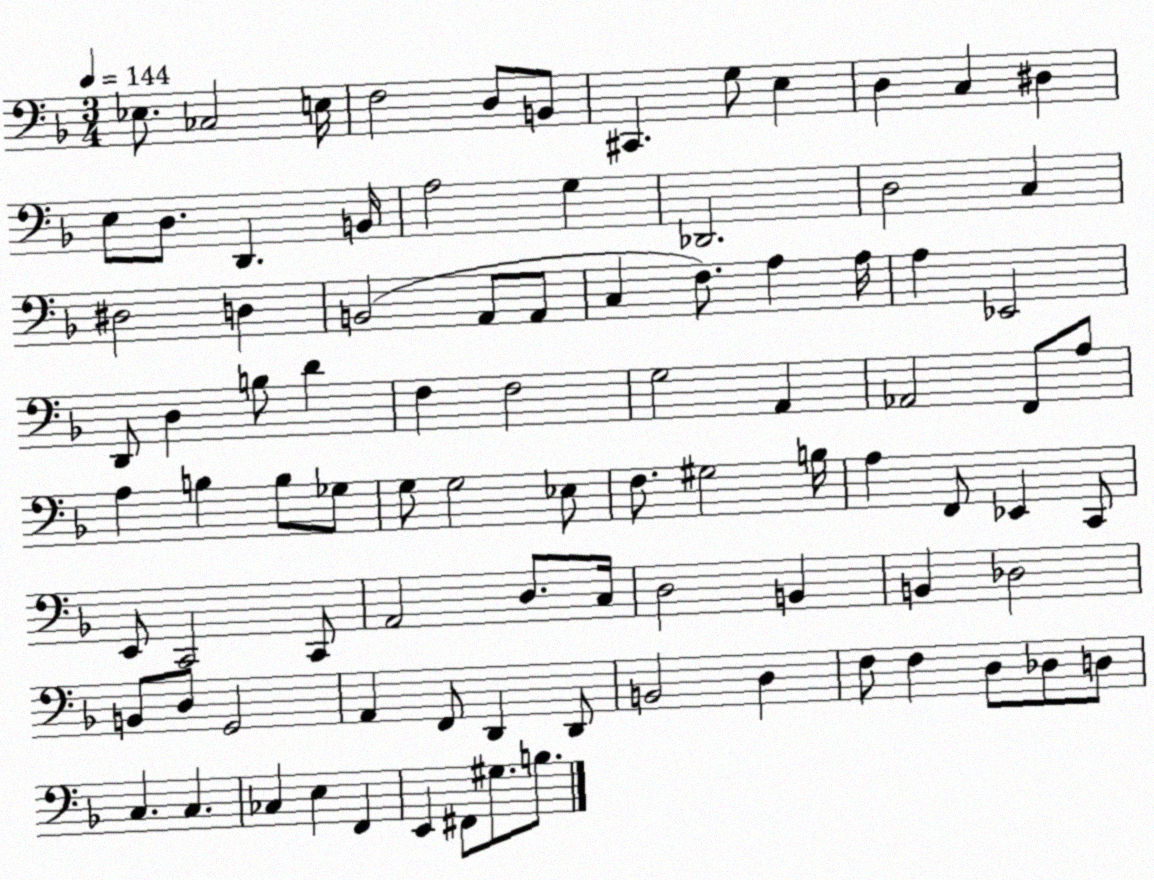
X:1
T:
M:3/4
L:1/8
Q:1/4=144
K:F clef=bass
_E,3/2 _C,4 =E,/2 | F,4 D, =B,, | ^C,,3 G, E,2 | D,2 C,2 ^D,2 |
E, D,3/2 D,,3 =B,,/2 | A,4 G,2 | _D,,6 | D,4 C,2 |
^D,4 =D,2 | (=B,,4 A,, A,, | C,2 F,3/2) A,2 A,/2 | A,2 _E,,4 |
D,, D,2 =B, D2 | F,2 F,4 | G,4 A,,2 | _A,,4 F,, =A, |
A,2 =B,2 =B, _G, | G, G,4 _E, | F,3/2 ^G,4 =B,/2 | A,2 F,, _E,,2 C,, |
E,, C,,4 C,, | A,,4 D,3/2 C,/2 | D,4 =B,,2 | =B,,2 _D,4 |
=B,, D, G,,4 | A,,2 F,, D,,2 D,, | =B,,4 D,2 | F, F,2 D, _D, =D, |
C,3 C,3 | _C,2 E,2 F,,2 | E,,2 ^F,, ^G,3/2 =B,3/2 |]